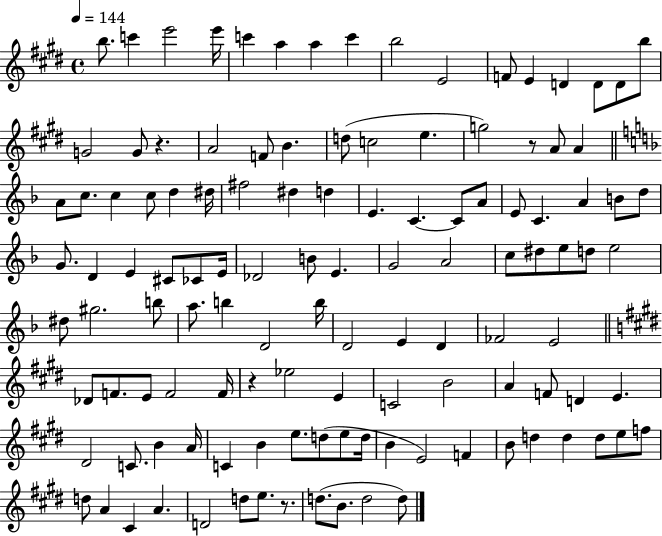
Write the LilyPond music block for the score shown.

{
  \clef treble
  \time 4/4
  \defaultTimeSignature
  \key e \major
  \tempo 4 = 144
  b''8. c'''4 e'''2 e'''16 | c'''4 a''4 a''4 c'''4 | b''2 e'2 | f'8 e'4 d'4 d'8 d'8 b''8 | \break g'2 g'8 r4. | a'2 f'8 b'4. | d''8( c''2 e''4. | g''2) r8 a'8 a'4 | \break \bar "||" \break \key d \minor a'8 c''8. c''4 c''8 d''4 dis''16 | fis''2 dis''4 d''4 | e'4. c'4.~ c'8 a'8 | e'8 c'4. a'4 b'8 d''8 | \break g'8. d'4 e'4 cis'8 ces'8 e'16 | des'2 b'8 e'4. | g'2 a'2 | c''8 dis''8 e''8 d''8 e''2 | \break dis''8 gis''2. b''8 | a''8. b''4 d'2 b''16 | d'2 e'4 d'4 | fes'2 e'2 | \break \bar "||" \break \key e \major des'8 f'8. e'8 f'2 f'16 | r4 ees''2 e'4 | c'2 b'2 | a'4 f'8 d'4 e'4. | \break dis'2 c'8. b'4 a'16 | c'4 b'4 e''8. d''8( e''8 d''16 | b'4 e'2) f'4 | b'8 d''4 d''4 d''8 e''8 f''8 | \break d''8 a'4 cis'4 a'4. | d'2 d''8 e''8. r8. | d''8.( b'8. d''2 d''8) | \bar "|."
}